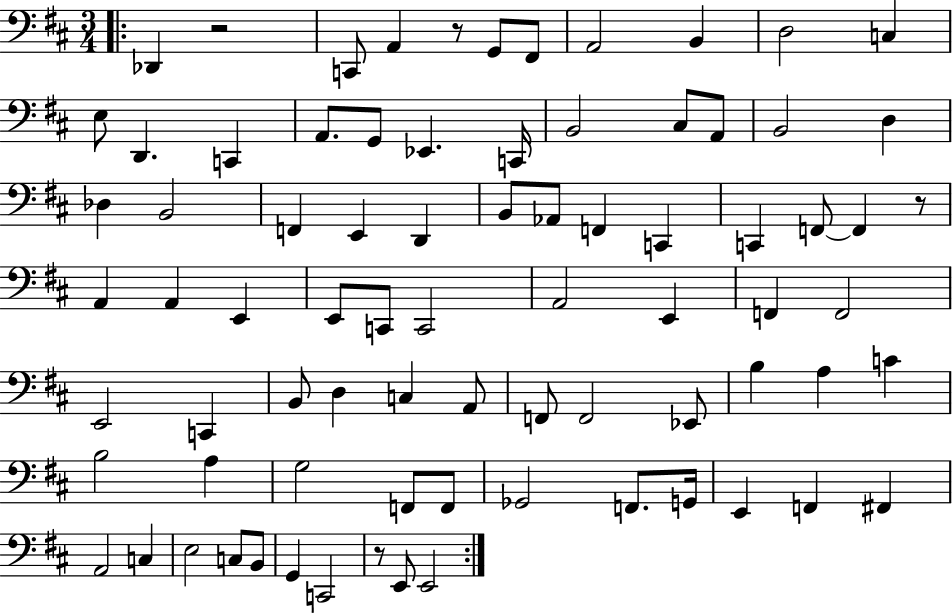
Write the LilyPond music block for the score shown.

{
  \clef bass
  \numericTimeSignature
  \time 3/4
  \key d \major
  \repeat volta 2 { \bar ".|:" des,4 r2 | c,8 a,4 r8 g,8 fis,8 | a,2 b,4 | d2 c4 | \break e8 d,4. c,4 | a,8. g,8 ees,4. c,16 | b,2 cis8 a,8 | b,2 d4 | \break des4 b,2 | f,4 e,4 d,4 | b,8 aes,8 f,4 c,4 | c,4 f,8~ f,4 r8 | \break a,4 a,4 e,4 | e,8 c,8 c,2 | a,2 e,4 | f,4 f,2 | \break e,2 c,4 | b,8 d4 c4 a,8 | f,8 f,2 ees,8 | b4 a4 c'4 | \break b2 a4 | g2 f,8 f,8 | ges,2 f,8. g,16 | e,4 f,4 fis,4 | \break a,2 c4 | e2 c8 b,8 | g,4 c,2 | r8 e,8 e,2 | \break }
}